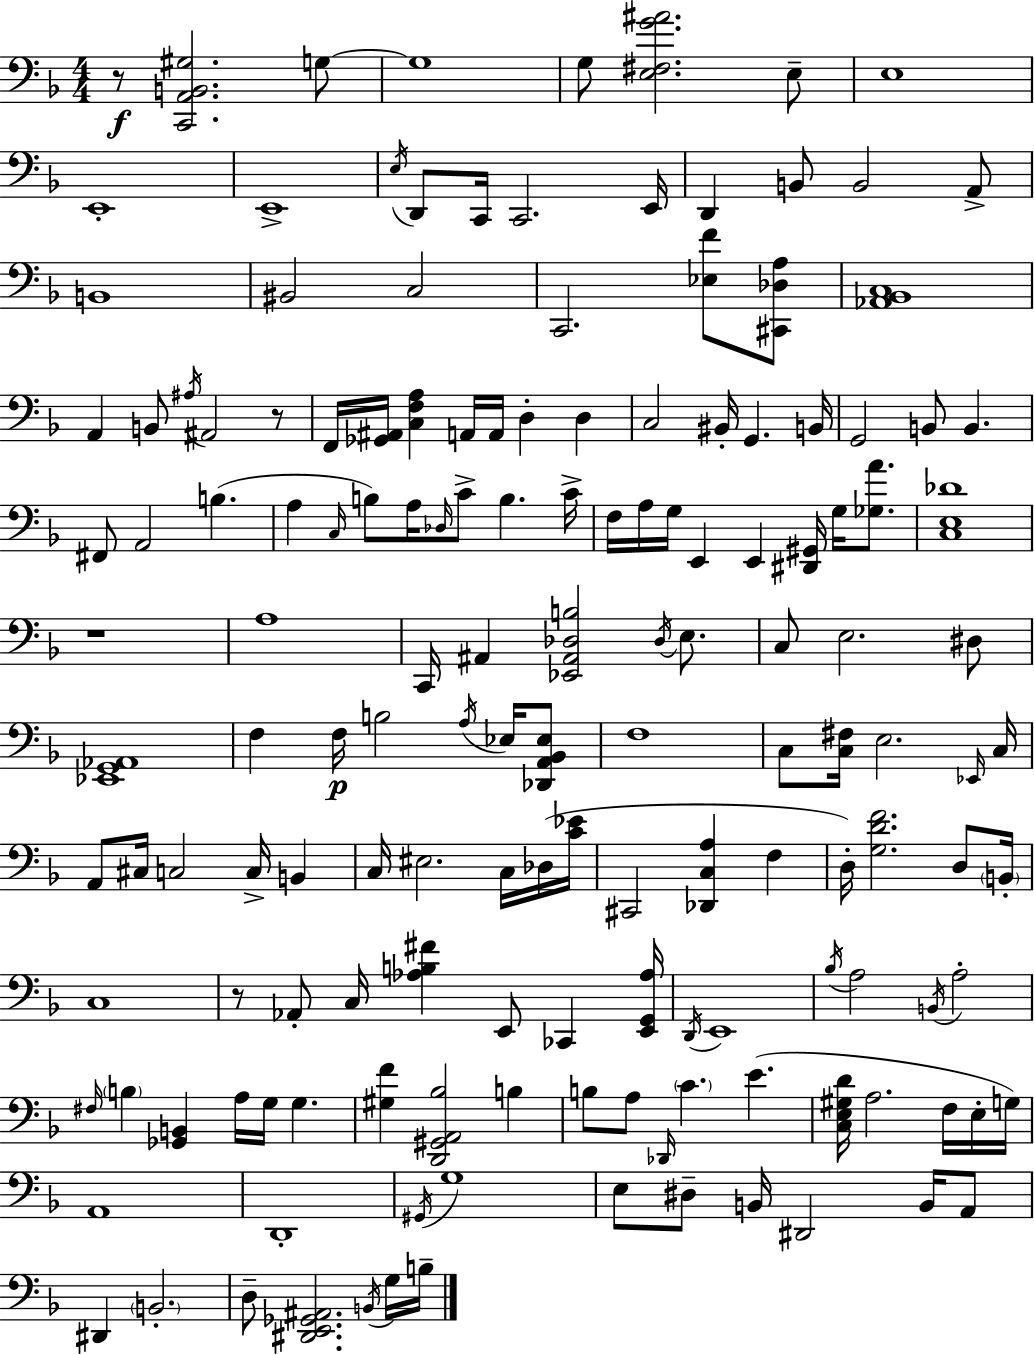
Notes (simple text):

R/e [C2,A2,B2,G#3]/h. G3/e G3/w G3/e [E3,F#3,G4,A#4]/h. E3/e E3/w E2/w E2/w {E3/s} D2/e C2/s C2/h. E2/s D2/q B2/e B2/h A2/e B2/w B#2/h C3/h C2/h. [Eb3,F4]/e [C#2,Db3,A3]/e [Ab2,Bb2,C3]/w A2/q B2/e {A#3/s} A#2/h R/e F2/s [Gb2,A#2]/s [C3,F3,A3]/q A2/s A2/s D3/q D3/q C3/h B#2/s G2/q. B2/s G2/h B2/e B2/q. F#2/e A2/h B3/q. A3/q {C3/s} B3/e A3/s {Db3/s} C4/e B3/q. C4/s F3/s A3/s G3/s E2/q E2/q [D#2,G#2]/s G3/s [Gb3,A4]/e. [C3,E3,Db4]/w R/w A3/w C2/s A#2/q [Eb2,A#2,Db3,B3]/h {Db3/s} E3/e. C3/e E3/h. D#3/e [Eb2,G2,Ab2]/w F3/q F3/s B3/h {A3/s} Eb3/s [Db2,A2,Bb2,Eb3]/e F3/w C3/e [C3,F#3]/s E3/h. {Eb2/s} C3/s A2/e C#3/s C3/h C3/s B2/q C3/s E#3/h. C3/s Db3/s [C4,Eb4]/s C#2/h [Db2,C3,A3]/q F3/q D3/s [G3,D4,F4]/h. D3/e B2/s C3/w R/e Ab2/e C3/s [Ab3,B3,F#4]/q E2/e Cb2/q [E2,G2,Ab3]/s {D2/s} E2/w {Bb3/s} A3/h {B2/s} A3/h {F#3/s} B3/q [Gb2,B2]/q A3/s G3/s G3/q. [G#3,F4]/q [D2,G#2,A2,Bb3]/h B3/q B3/e A3/e {Db2/s} C4/q. E4/q. [C3,E3,G#3,D4]/s A3/h. F3/s E3/s G3/s A2/w D2/w {G#2/s} G3/w E3/e D#3/e B2/s D#2/h B2/s A2/e D#2/q B2/h. D3/e [D#2,E2,Gb2,A#2]/h. {B2/s} G3/s B3/s